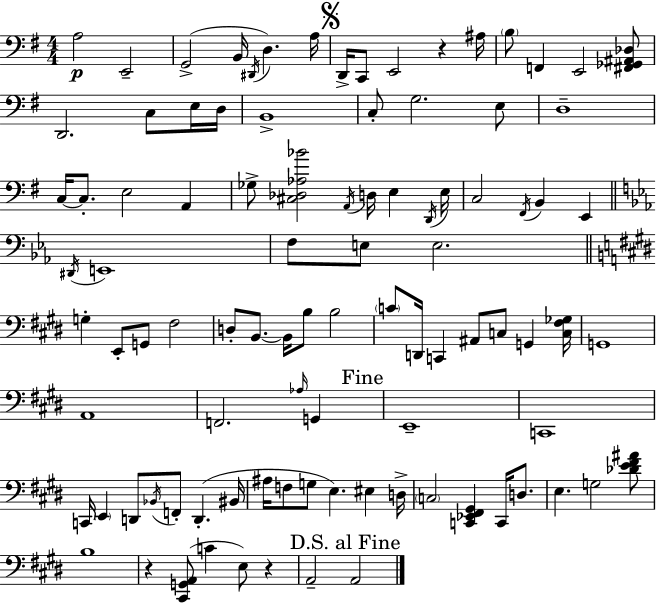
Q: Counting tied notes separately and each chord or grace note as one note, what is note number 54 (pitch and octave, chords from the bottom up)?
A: C4